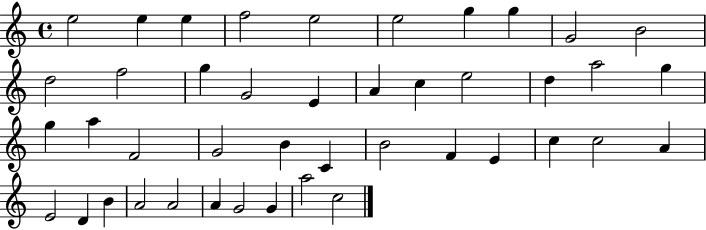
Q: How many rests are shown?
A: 0